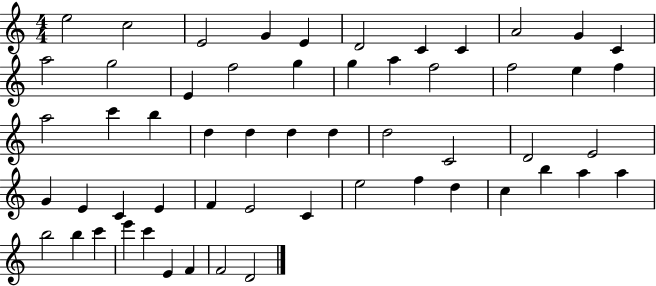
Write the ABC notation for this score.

X:1
T:
M:4/4
L:1/8
K:C
e4 c4 | E4 G2 E2 | D4 C2 C2 | A4 G2 C2 |
a4 g4 | E2 f4 g2 | g2 a2 f4 | f4 e2 f2 |
a4 c'2 b2 | d2 d2 d2 d2 | d4 C4 | D4 E4 |
G2 E2 C2 E2 | F2 E4 C2 | e4 f2 d2 | c2 b2 a2 a2 |
b4 b2 c'2 | e'2 c'2 E2 F2 | F4 D4 |]